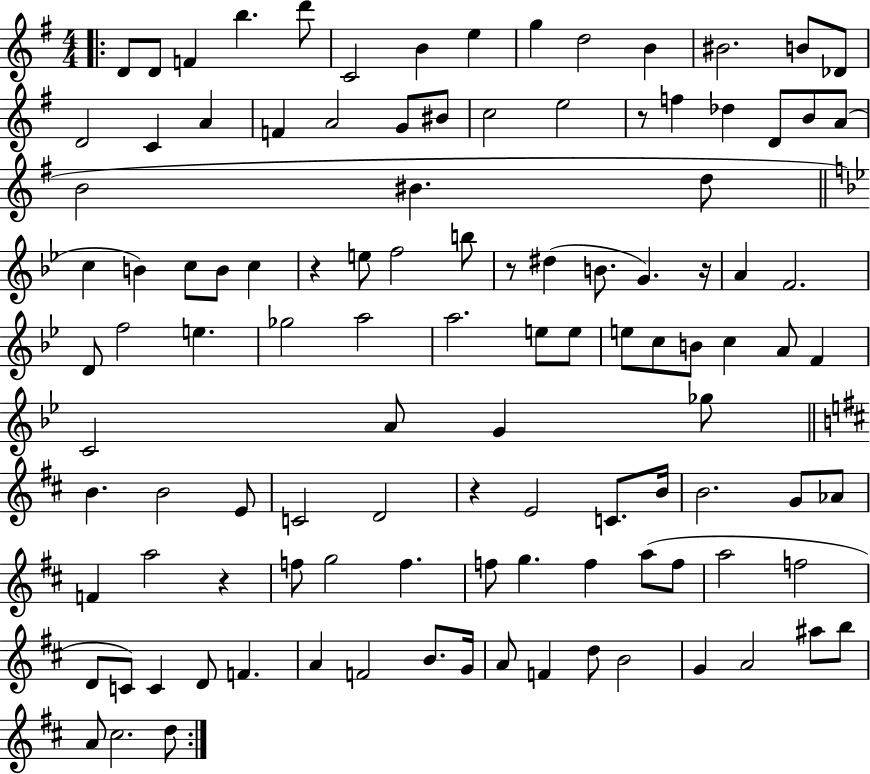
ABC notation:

X:1
T:
M:4/4
L:1/8
K:G
|: D D =F2 b3 d' | C4 B2 e2 | g2 d4 B2 | ^B6 =B _D |
D4 C2 A2 | =F2 A4 G ^B | c4 e4 | z =f2 _d2 =D B (A |
B4 ^B3 d ||
K:Bb
c2 =B2) c =B c2 | z2 =e f4 =b | z (^d2 =B3/2 G3) z/2 | A2 F6 |
D f4 =e3 | _g4 a4 | a6 =e =e | =e c =B c2 A F2 |
C4 A G2 _g ||
K:Bm
B3 B4 E | =C4 D4 | z2 E4 =C3/2 B/2 | B6 G _A |
=F2 a4 z2 | =f g4 =f3 | =f g3 =f2 (a =f | a4 =f4 |
D =C) =C2 D =F3 | A2 =F4 B3/2 G/2 | A =F2 d B4 | G2 A4 ^a b |
A c6 d :|